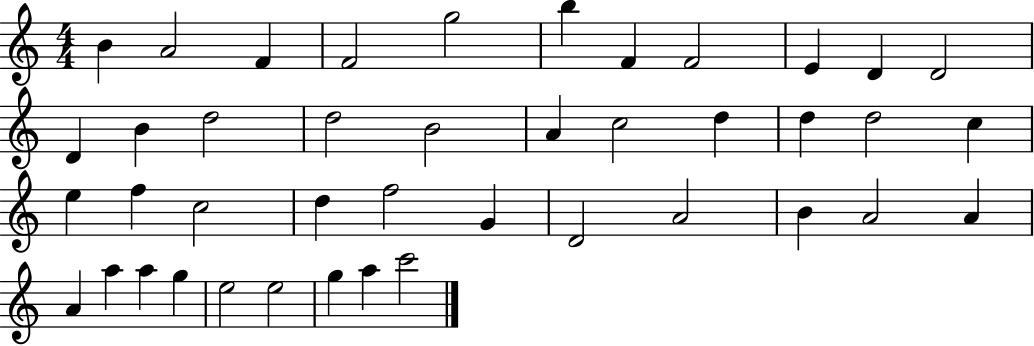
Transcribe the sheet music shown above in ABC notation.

X:1
T:
M:4/4
L:1/8
K:C
B2 A4 F2 | F4 g4 | b2 F2 F4 | E2 D2 D4 |
D2 B2 d4 | d4 B4 | A2 c4 d2 | d2 d4 c2 |
e2 f2 c4 | d2 f4 G2 | D4 A4 | B2 A4 A2 |
A2 a2 a2 g2 | e4 e4 | g2 a2 c'4 |]